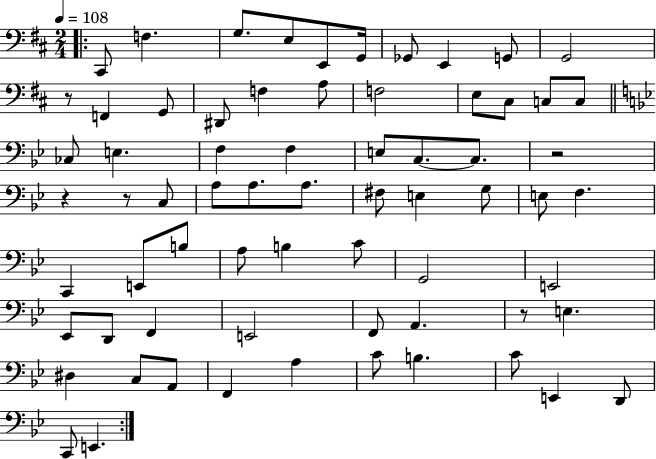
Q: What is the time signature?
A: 2/4